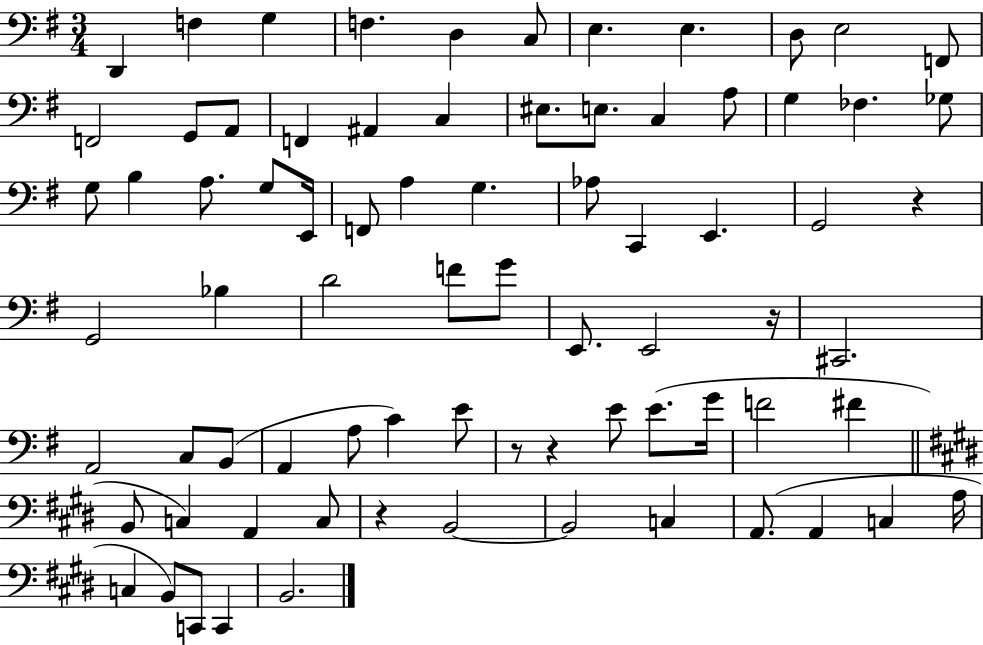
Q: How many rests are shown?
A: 5